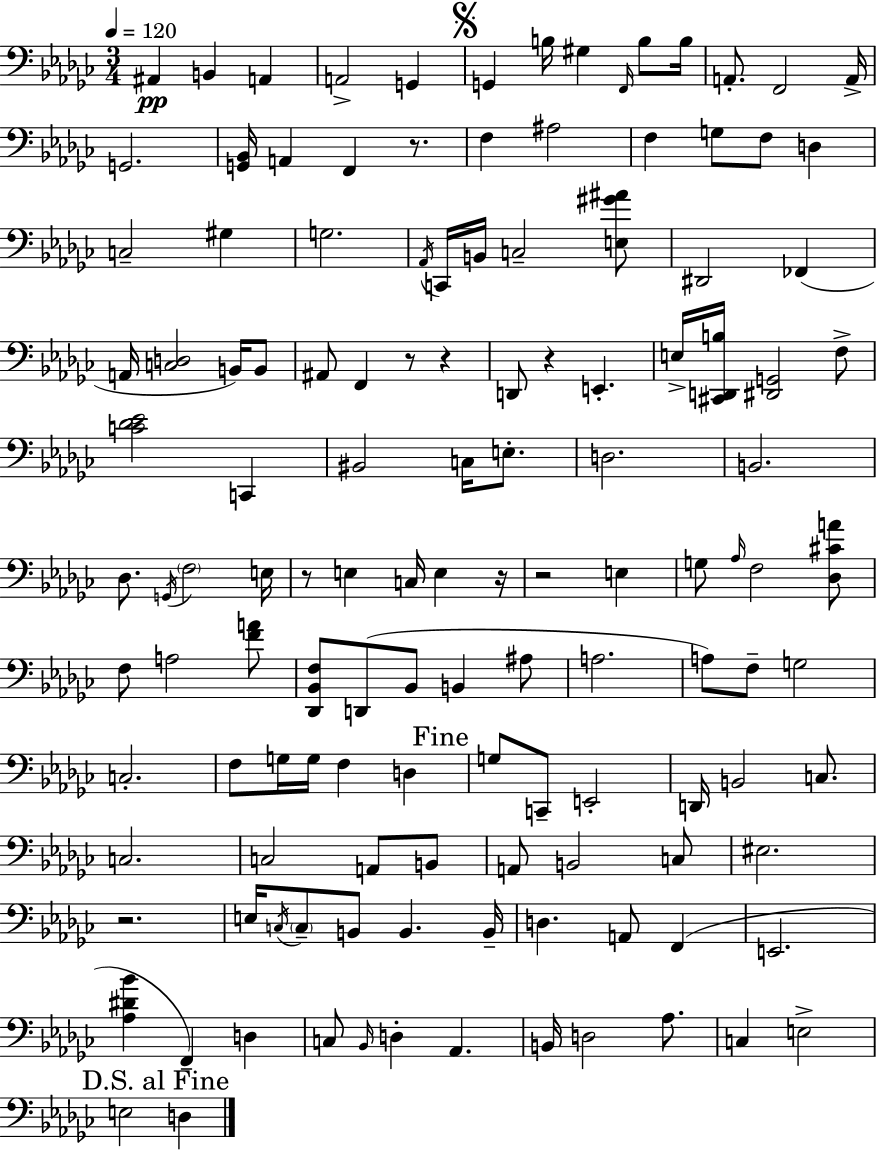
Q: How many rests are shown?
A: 8